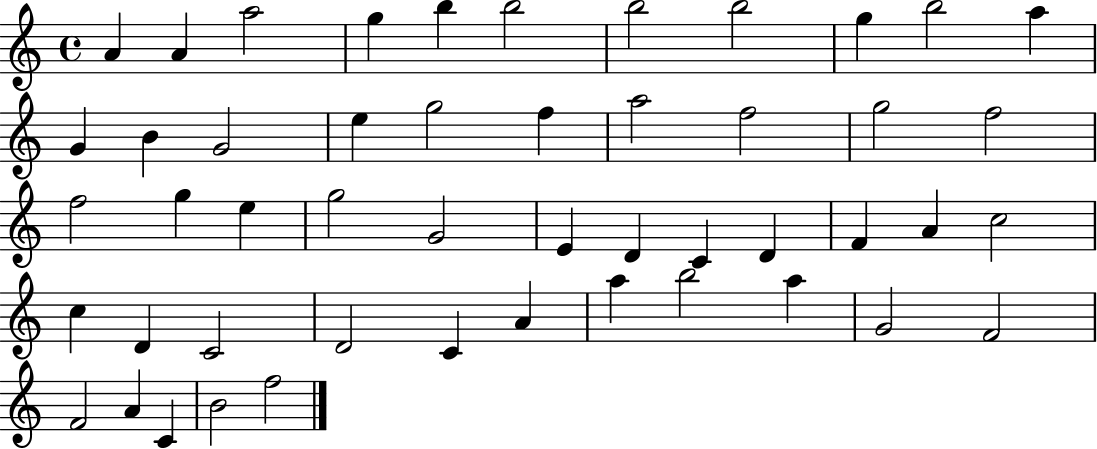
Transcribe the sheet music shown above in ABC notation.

X:1
T:
M:C
L:1/8
K:C
A2 A2 a4 | g2 b2 b4 | b4 b4 | g2 b4 a2 |
G2 B2 G4 | e2 g4 f2 | a4 f4 | g4 f4 |
f4 g2 e2 | g4 G4 | E2 D2 C2 D2 | F2 A2 c4 |
c2 D2 C4 | D4 C2 A2 | a2 b4 a2 | G4 F4 |
F4 A2 C2 | B4 f4 |]